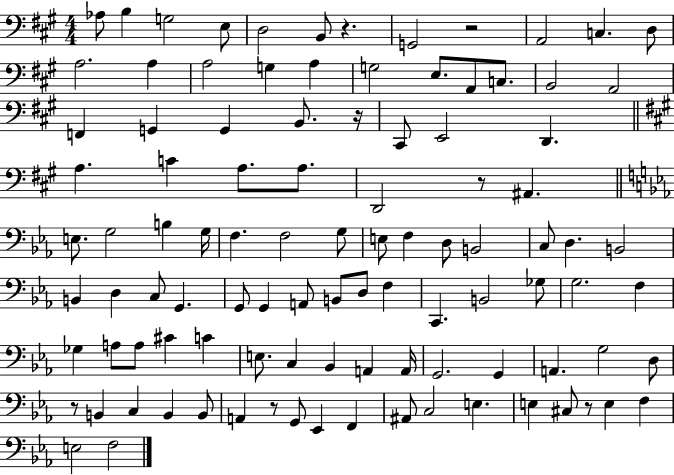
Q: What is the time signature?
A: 4/4